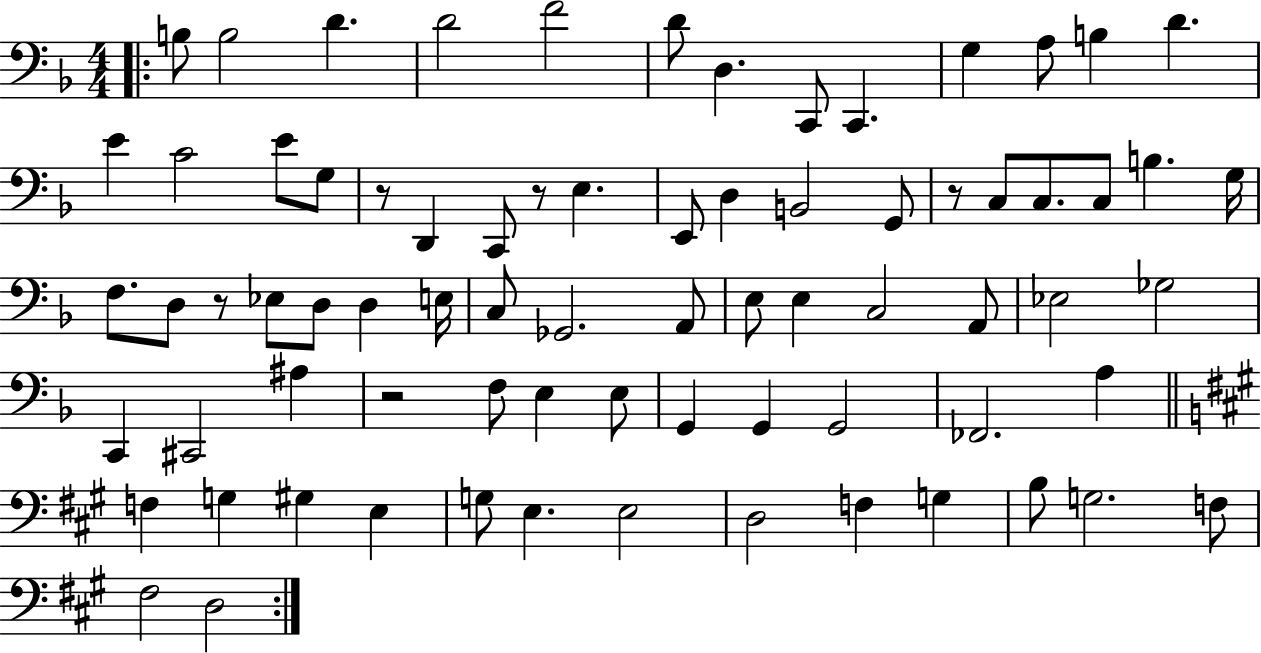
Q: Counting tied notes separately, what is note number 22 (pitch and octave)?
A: D3